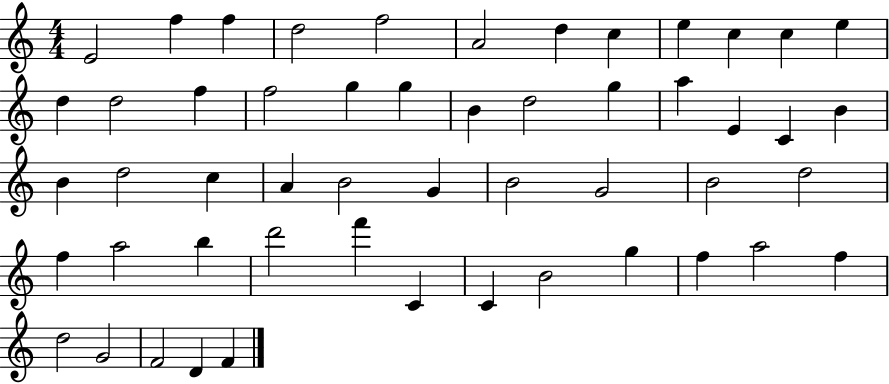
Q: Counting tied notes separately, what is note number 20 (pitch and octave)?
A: D5